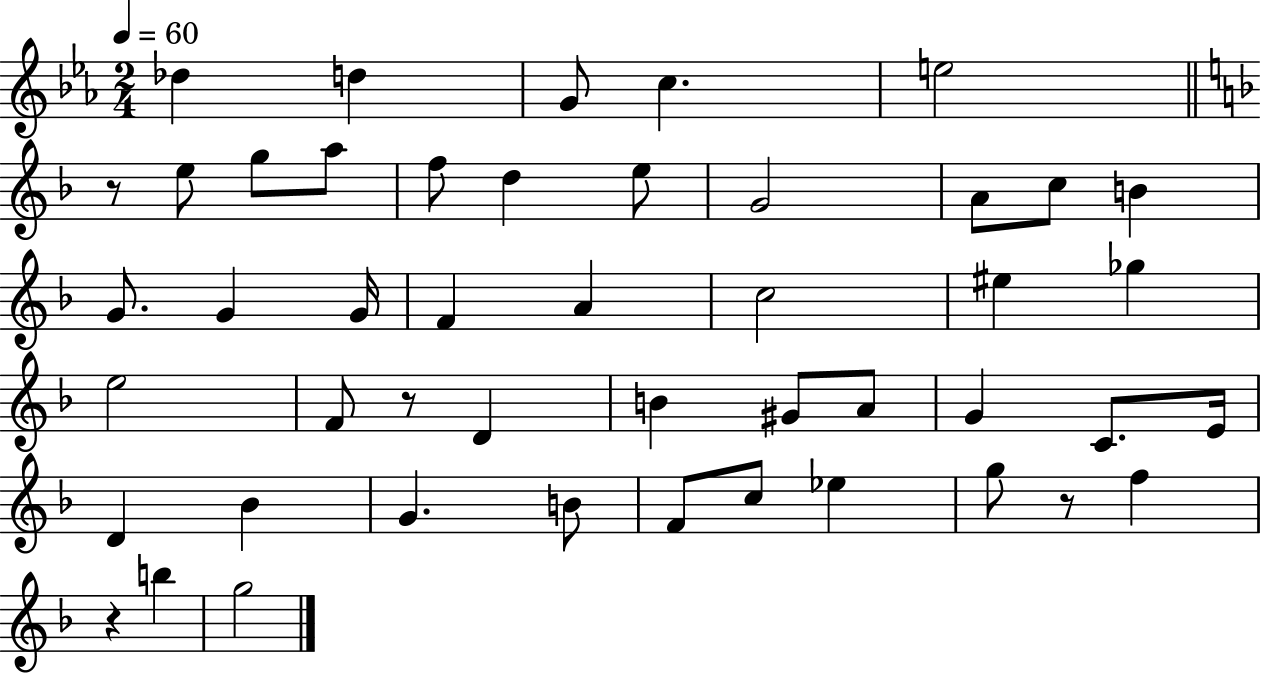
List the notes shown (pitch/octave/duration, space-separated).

Db5/q D5/q G4/e C5/q. E5/h R/e E5/e G5/e A5/e F5/e D5/q E5/e G4/h A4/e C5/e B4/q G4/e. G4/q G4/s F4/q A4/q C5/h E#5/q Gb5/q E5/h F4/e R/e D4/q B4/q G#4/e A4/e G4/q C4/e. E4/s D4/q Bb4/q G4/q. B4/e F4/e C5/e Eb5/q G5/e R/e F5/q R/q B5/q G5/h